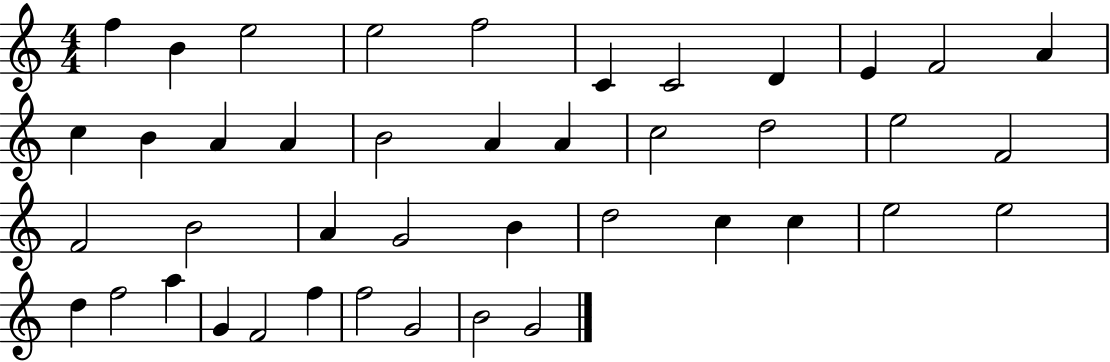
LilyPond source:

{
  \clef treble
  \numericTimeSignature
  \time 4/4
  \key c \major
  f''4 b'4 e''2 | e''2 f''2 | c'4 c'2 d'4 | e'4 f'2 a'4 | \break c''4 b'4 a'4 a'4 | b'2 a'4 a'4 | c''2 d''2 | e''2 f'2 | \break f'2 b'2 | a'4 g'2 b'4 | d''2 c''4 c''4 | e''2 e''2 | \break d''4 f''2 a''4 | g'4 f'2 f''4 | f''2 g'2 | b'2 g'2 | \break \bar "|."
}